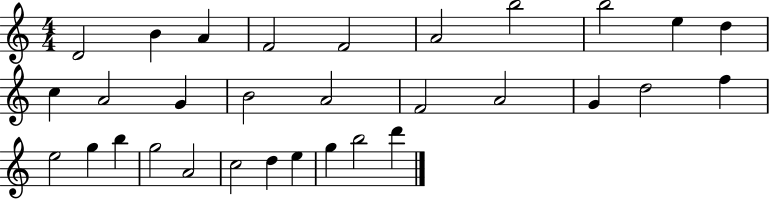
X:1
T:
M:4/4
L:1/8
K:C
D4 B2 A2 | F4 F4 | A4 b4 | b4 e2 d2 |
c2 A4 G2 | B4 A4 | F4 A4 | G2 d4 f2 |
e4 g2 b2 | g4 A4 | c4 d2 e2 | g2 b4 d'2 |]